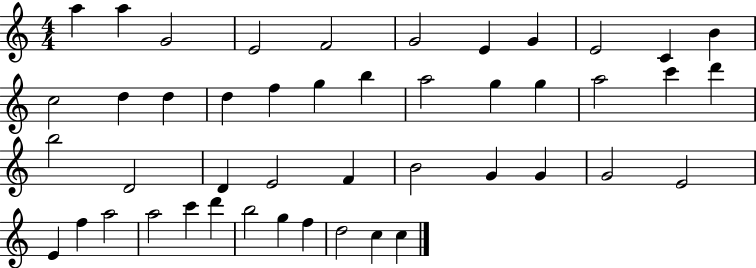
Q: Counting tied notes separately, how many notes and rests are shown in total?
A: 46